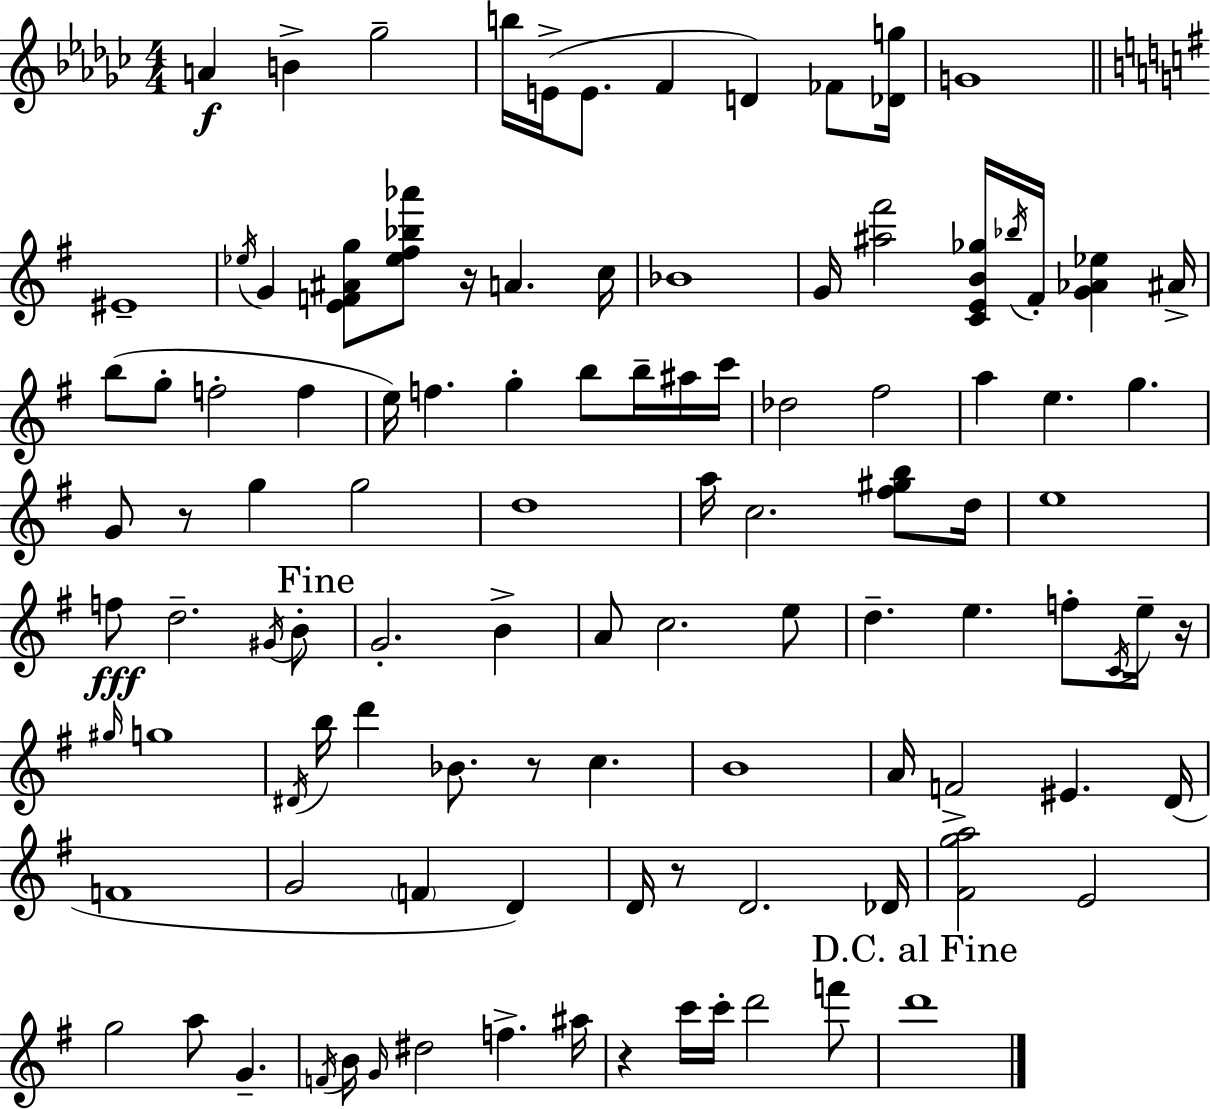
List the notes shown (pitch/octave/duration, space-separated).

A4/q B4/q Gb5/h B5/s E4/s E4/e. F4/q D4/q Fb4/e [Db4,G5]/s G4/w E#4/w {Eb5/s} G4/q [E4,F4,A#4,G5]/e [Eb5,F#5,Bb5,Ab6]/e R/s A4/q. C5/s Bb4/w G4/s [A#5,F#6]/h [C4,E4,B4,Gb5]/s {Bb5/s} F#4/s [G4,Ab4,Eb5]/q A#4/s B5/e G5/e F5/h F5/q E5/s F5/q. G5/q B5/e B5/s A#5/s C6/s Db5/h F#5/h A5/q E5/q. G5/q. G4/e R/e G5/q G5/h D5/w A5/s C5/h. [F#5,G#5,B5]/e D5/s E5/w F5/e D5/h. {G#4/s} B4/e G4/h. B4/q A4/e C5/h. E5/e D5/q. E5/q. F5/e {C4/s} E5/s R/s {G#5/s} G5/w {D#4/s} B5/s D6/q Bb4/e. R/e C5/q. B4/w A4/s F4/h E#4/q. D4/s F4/w G4/h F4/q D4/q D4/s R/e D4/h. Db4/s [F#4,G5,A5]/h E4/h G5/h A5/e G4/q. {F4/s} B4/s {G4/s} D#5/h F5/q. A#5/s R/q C6/s C6/s D6/h F6/e D6/w